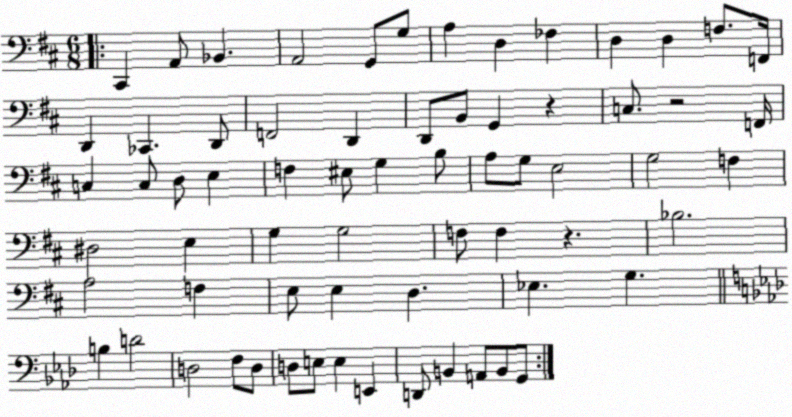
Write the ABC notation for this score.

X:1
T:
M:6/8
L:1/8
K:D clef=bass
|: C,,2 A,, _B,,3 | A,,4 G,, G, | A,2 D,2 _F,2 | D,2 D,2 =F,3/2 =F,,/2 |
D,,2 _C,,3 D,, | =F,,4 D,,2 | D,, B,, G,,2 z2 | =C,3/2 z4 =F,,/2 |
=C,2 =C, D, E,2 | =F,2 ^E, G,2 B, | A, G, E,4 | G,4 =F,2 |
^D,4 E,2 | G,2 G,4 | =F, =F,2 z3 | _B,6 |
A,4 =F,2 | E, E,2 D,3 | _E,3 G,3 ||
K:Fm clef=bass
=B,2 =D4 | =D,4 F, =D, | =D, =E, =E,2 =E,,2 | =D,, =B,,2 =A,, =B,, G,, :|